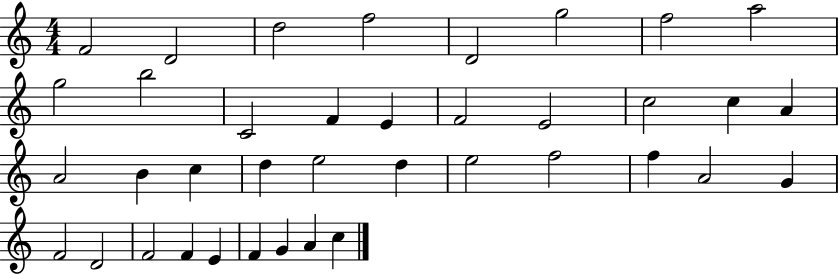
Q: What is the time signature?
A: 4/4